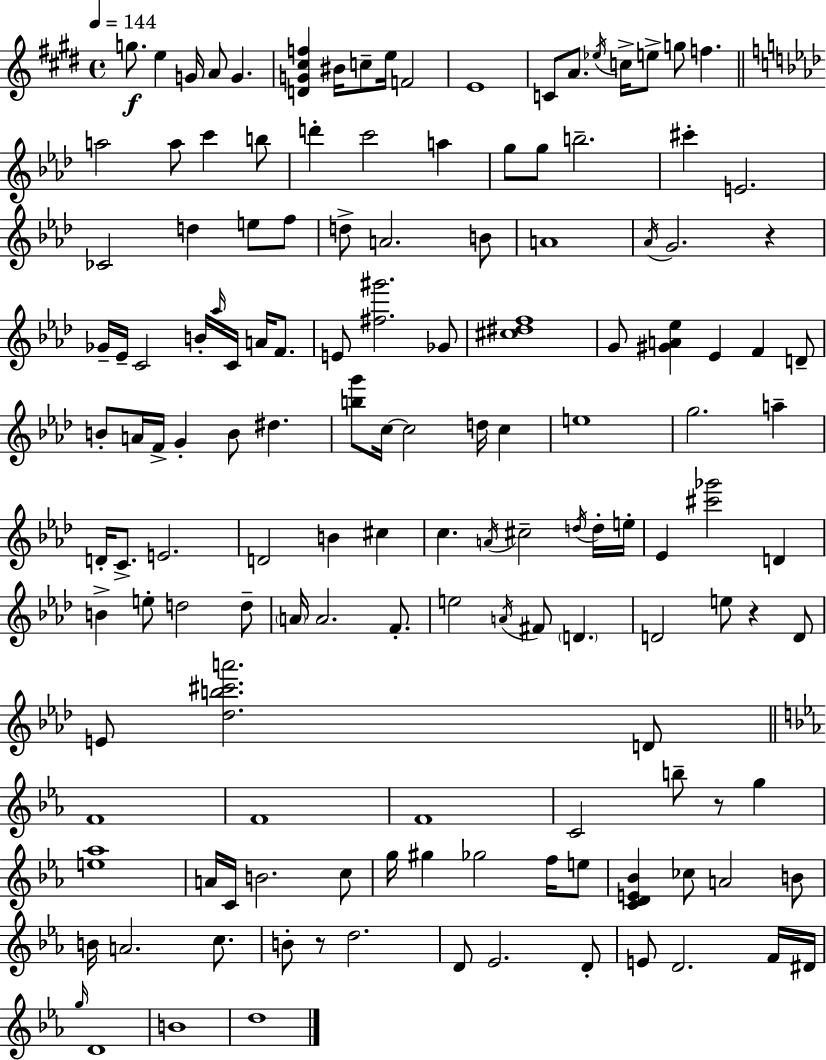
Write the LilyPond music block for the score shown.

{
  \clef treble
  \time 4/4
  \defaultTimeSignature
  \key e \major
  \tempo 4 = 144
  g''8.\f e''4 g'16 a'8 g'4. | <d' g' cis'' f''>4 bis'16 c''8-- e''16 f'2 | e'1 | c'8 a'8. \acciaccatura { ees''16 } c''16-> e''8-> g''8 f''4. | \break \bar "||" \break \key f \minor a''2 a''8 c'''4 b''8 | d'''4-. c'''2 a''4 | g''8 g''8 b''2.-- | cis'''4-. e'2. | \break ces'2 d''4 e''8 f''8 | d''8-> a'2. b'8 | a'1 | \acciaccatura { aes'16 } g'2. r4 | \break ges'16-- ees'16-- c'2 b'16-. \grace { aes''16 } c'16 a'16 f'8. | e'8 <fis'' gis'''>2. ges'8 | <cis'' dis'' f''>1 | g'8 <gis' a' ees''>4 ees'4 f'4 d'8-- | \break b'8-. a'16 f'16-> g'4-. b'8 dis''4. | <b'' g'''>8 c''16~ c''2 d''16 c''4 | e''1 | g''2. a''4-- | \break d'16-. c'8.-> e'2. | d'2 b'4 cis''4 | c''4. \acciaccatura { a'16 } cis''2-- \acciaccatura { d''16 } d''16-. e''16-. | ees'4 <cis''' ges'''>2 d'4 | \break b'4-> e''8-. d''2 d''8-- | \parenthesize a'16 a'2. f'8.-. | e''2 \acciaccatura { a'16 } fis'8 \parenthesize d'4. | d'2 e''8 r4 d'8 | \break e'8 <des'' b'' cis''' a'''>2. d'8 | \bar "||" \break \key c \minor f'1 | f'1 | f'1 | c'2 b''8-- r8 g''4 | \break <e'' aes''>1 | a'16 c'16 b'2. c''8 | g''16 gis''4 ges''2 f''16 e''8 | <c' d' e' bes'>4 ces''8 a'2 b'8 | \break b'16 a'2. c''8. | b'8-. r8 d''2. | d'8 ees'2. d'8-. | e'8 d'2. f'16 dis'16 | \break \grace { g''16 } d'1 | b'1 | d''1 | \bar "|."
}